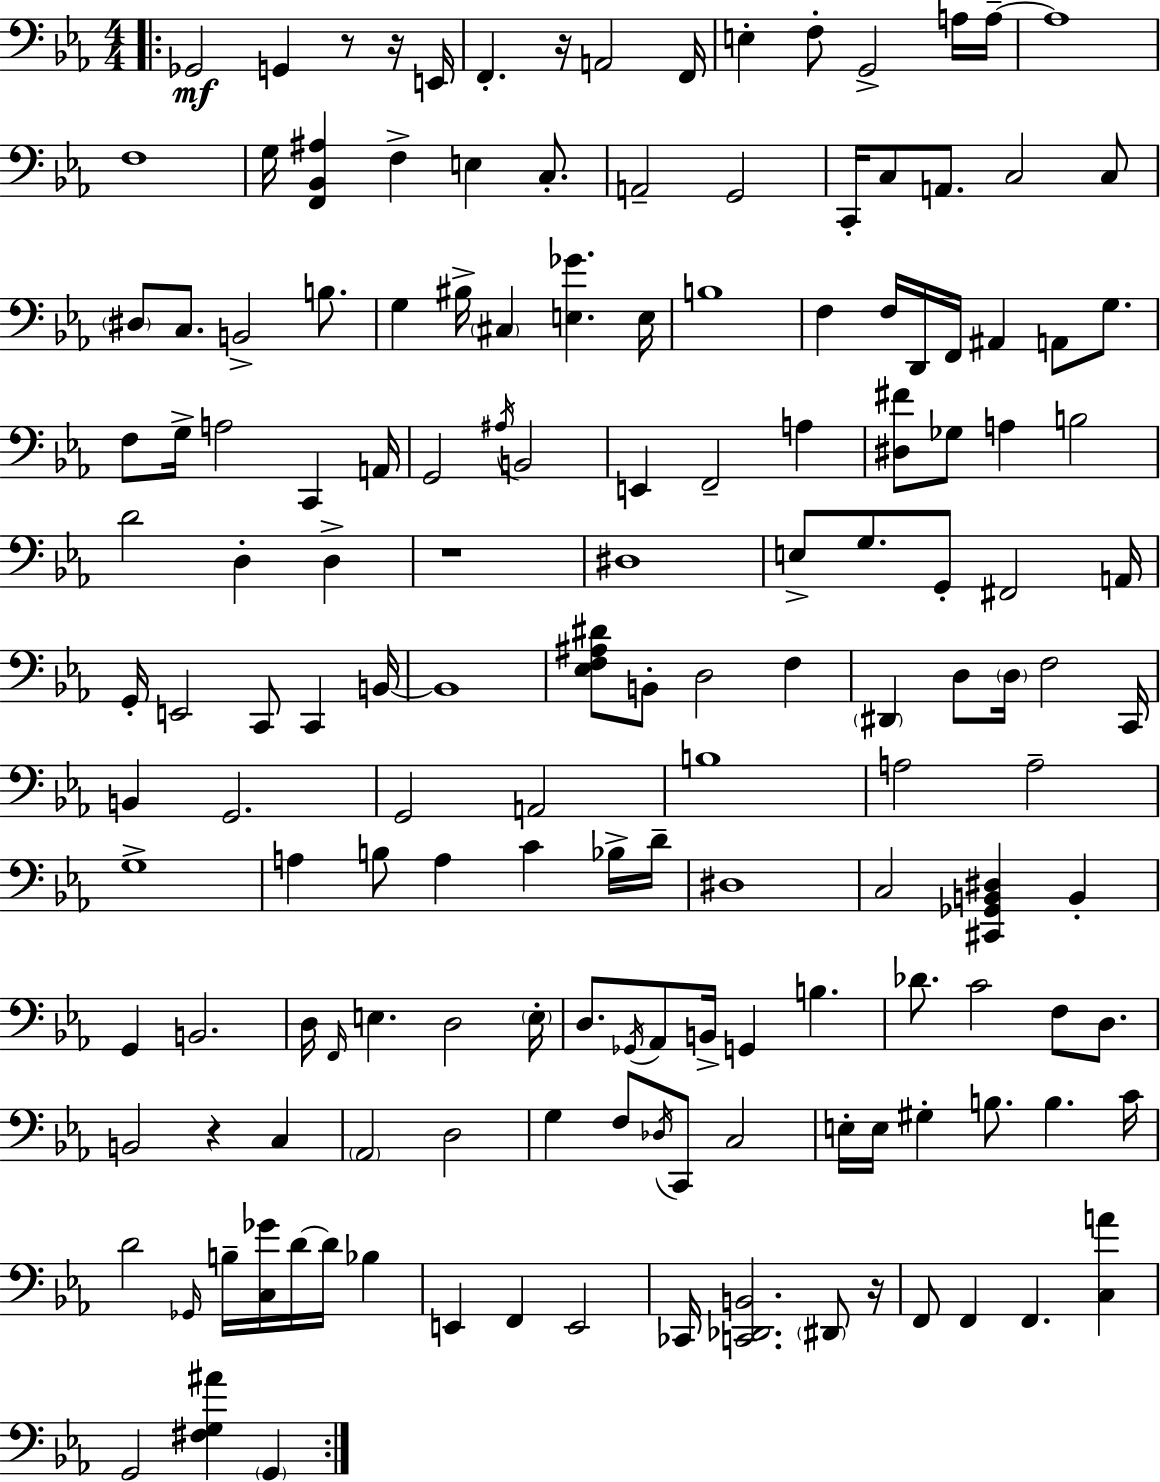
Gb2/h G2/q R/e R/s E2/s F2/q. R/s A2/h F2/s E3/q F3/e G2/h A3/s A3/s A3/w F3/w G3/s [F2,Bb2,A#3]/q F3/q E3/q C3/e. A2/h G2/h C2/s C3/e A2/e. C3/h C3/e D#3/e C3/e. B2/h B3/e. G3/q B#3/s C#3/q [E3,Gb4]/q. E3/s B3/w F3/q F3/s D2/s F2/s A#2/q A2/e G3/e. F3/e G3/s A3/h C2/q A2/s G2/h {A#3/s} B2/h E2/q F2/h A3/q [D#3,F#4]/e Gb3/e A3/q B3/h D4/h D3/q D3/q R/w D#3/w E3/e G3/e. G2/e F#2/h A2/s G2/s E2/h C2/e C2/q B2/s B2/w [Eb3,F3,A#3,D#4]/e B2/e D3/h F3/q D#2/q D3/e D3/s F3/h C2/s B2/q G2/h. G2/h A2/h B3/w A3/h A3/h G3/w A3/q B3/e A3/q C4/q Bb3/s D4/s D#3/w C3/h [C#2,Gb2,B2,D#3]/q B2/q G2/q B2/h. D3/s {F2/s} E3/q. D3/h E3/s D3/e. {Gb2/s} Ab2/e B2/s G2/q B3/q. Db4/e. C4/h F3/e D3/e. B2/h R/q C3/q Ab2/h D3/h G3/q F3/e {Db3/s} C2/e C3/h E3/s E3/s G#3/q B3/e. B3/q. C4/s D4/h {Gb2/s} B3/s [C3,Gb4]/s D4/s D4/s Bb3/q E2/q F2/q E2/h Cb2/s [C2,Db2,B2]/h. D#2/e R/s F2/e F2/q F2/q. [C3,A4]/q G2/h [F#3,G3,A#4]/q G2/q